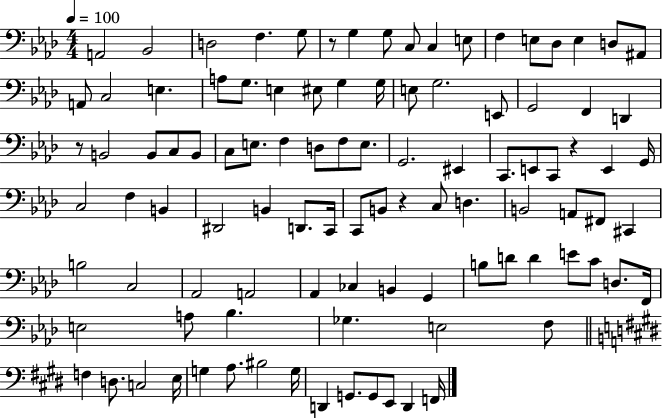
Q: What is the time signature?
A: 4/4